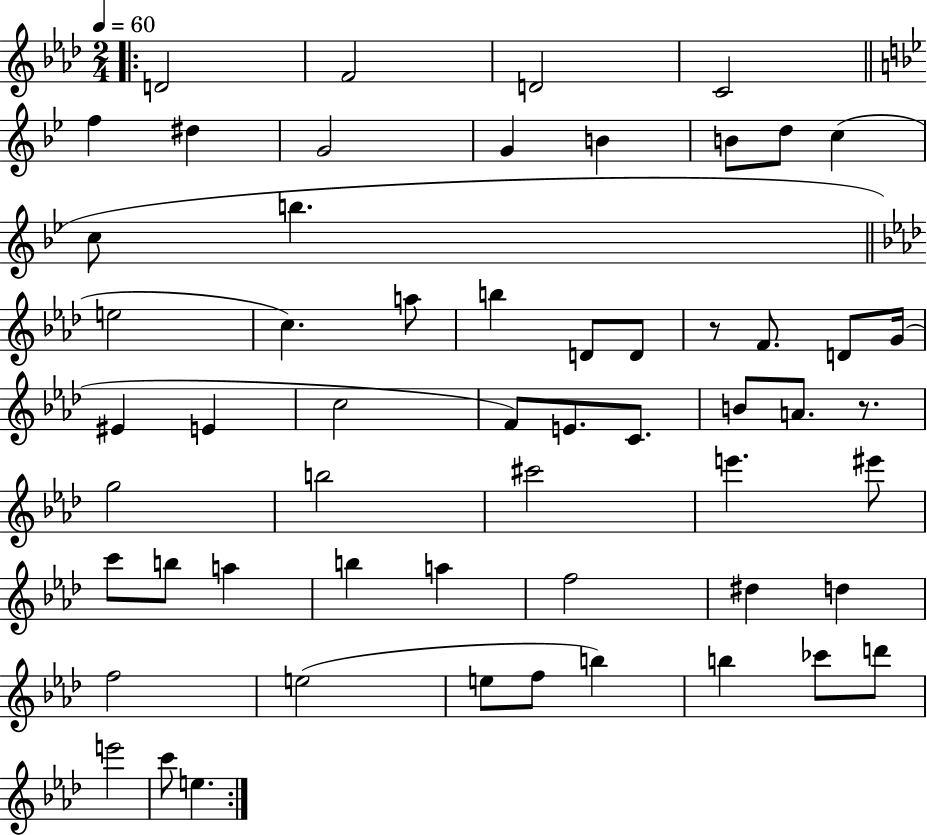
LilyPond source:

{
  \clef treble
  \numericTimeSignature
  \time 2/4
  \key aes \major
  \tempo 4 = 60
  \repeat volta 2 { \bar ".|:" d'2 | f'2 | d'2 | c'2 | \break \bar "||" \break \key bes \major f''4 dis''4 | g'2 | g'4 b'4 | b'8 d''8 c''4( | \break c''8 b''4. | \bar "||" \break \key f \minor e''2 | c''4.) a''8 | b''4 d'8 d'8 | r8 f'8. d'8 g'16( | \break eis'4 e'4 | c''2 | f'8) e'8. c'8. | b'8 a'8. r8. | \break g''2 | b''2 | cis'''2 | e'''4. eis'''8 | \break c'''8 b''8 a''4 | b''4 a''4 | f''2 | dis''4 d''4 | \break f''2 | e''2( | e''8 f''8 b''4) | b''4 ces'''8 d'''8 | \break e'''2 | c'''8 e''4. | }
}